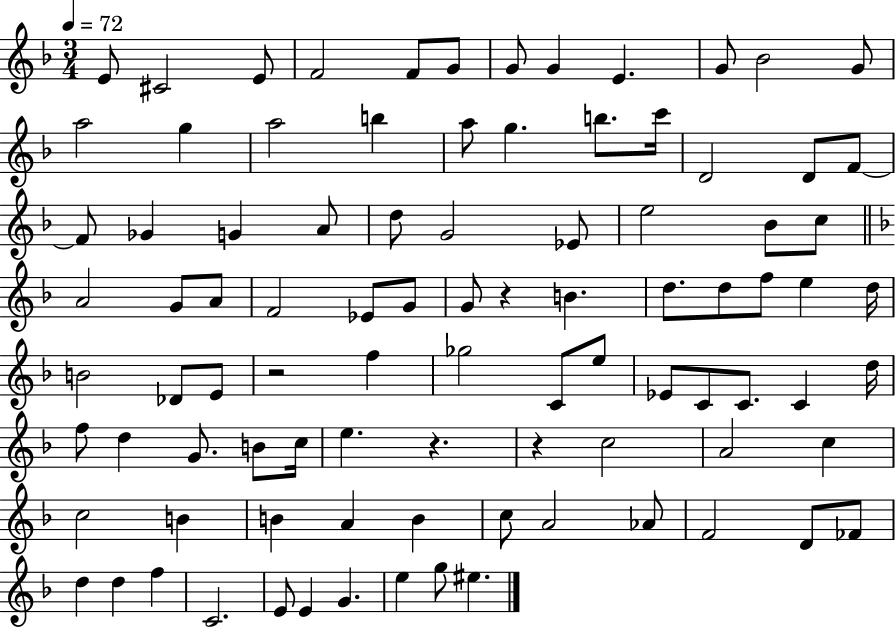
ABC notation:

X:1
T:
M:3/4
L:1/8
Q:1/4=72
K:F
E ^C4 E | F4 F G | G G2 E3 | G B4 G |
a4 g2 | a4 =b2 | a g3 =b3/2 c'/2 | D4 D F- |
F _G2 =G2 A | d G4 _E | e4 B c ||
K:F
A4 G A | F4 _E G | G z2 =B3 | d3/2 d f e2 d/2 |
=B4 _D E | z4 f2 | _g4 C e | _E C C3/2 C2 d/2 |
f d2 G3/2 =B c/2 | e3 z3 | z2 c4 | A4 c2 |
c4 =B2 | =B2 A2 =B2 | c A4 _A | F4 D _F |
d2 d2 f2 | C6 | E E2 G3 | e2 g ^e3 |]